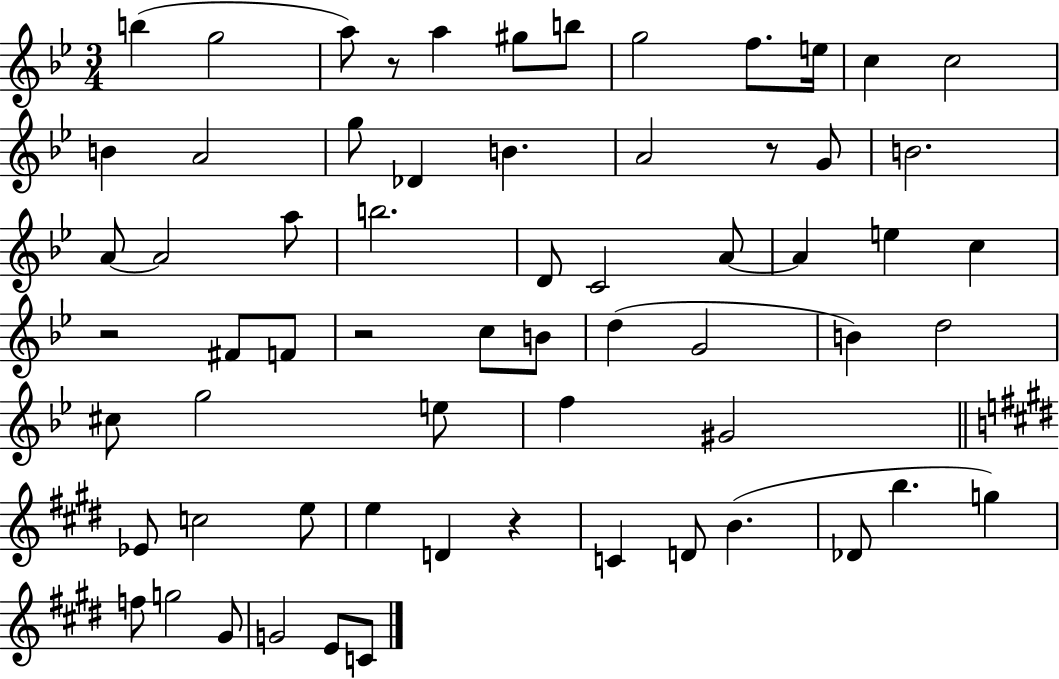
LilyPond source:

{
  \clef treble
  \numericTimeSignature
  \time 3/4
  \key bes \major
  b''4( g''2 | a''8) r8 a''4 gis''8 b''8 | g''2 f''8. e''16 | c''4 c''2 | \break b'4 a'2 | g''8 des'4 b'4. | a'2 r8 g'8 | b'2. | \break a'8~ a'2 a''8 | b''2. | d'8 c'2 a'8~ | a'4 e''4 c''4 | \break r2 fis'8 f'8 | r2 c''8 b'8 | d''4( g'2 | b'4) d''2 | \break cis''8 g''2 e''8 | f''4 gis'2 | \bar "||" \break \key e \major ees'8 c''2 e''8 | e''4 d'4 r4 | c'4 d'8 b'4.( | des'8 b''4. g''4) | \break f''8 g''2 gis'8 | g'2 e'8 c'8 | \bar "|."
}